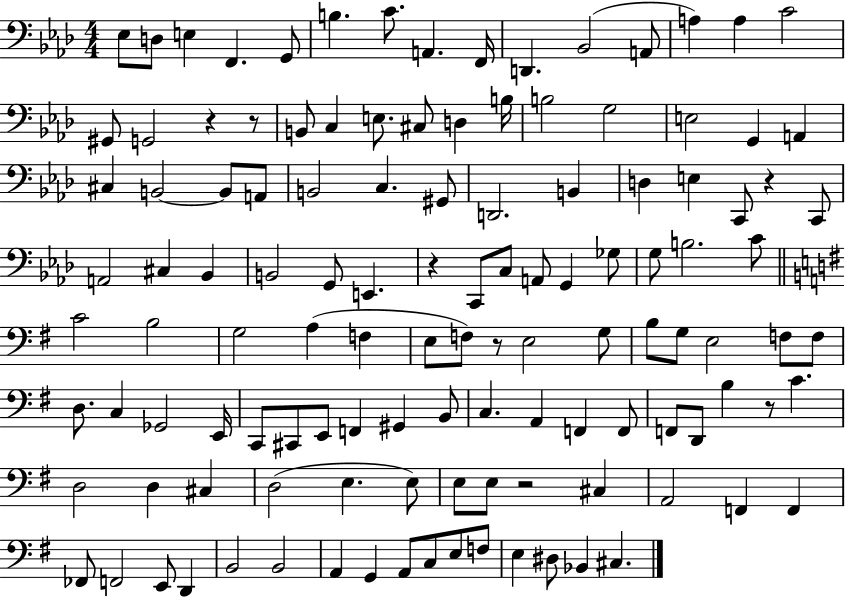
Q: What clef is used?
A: bass